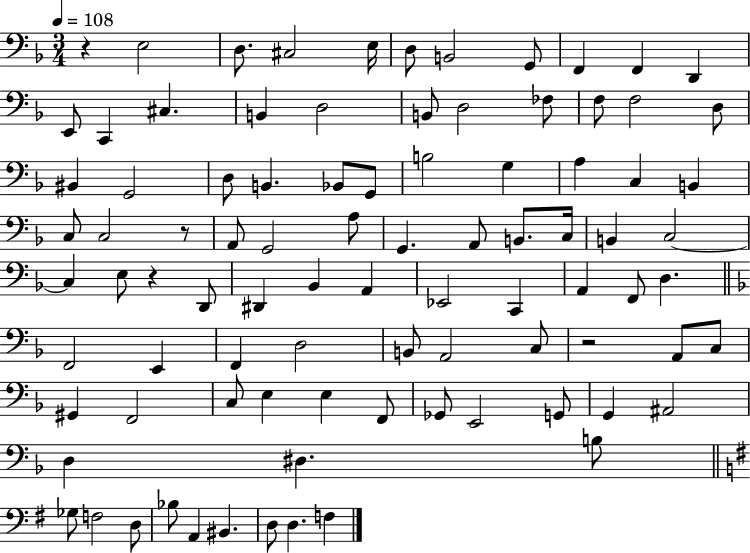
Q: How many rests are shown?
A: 4